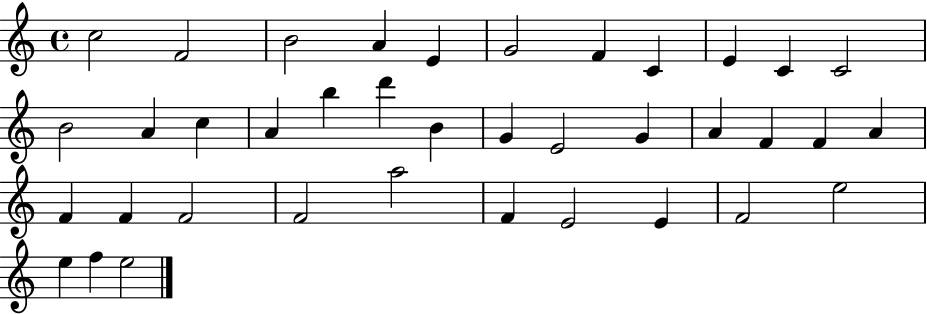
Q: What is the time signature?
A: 4/4